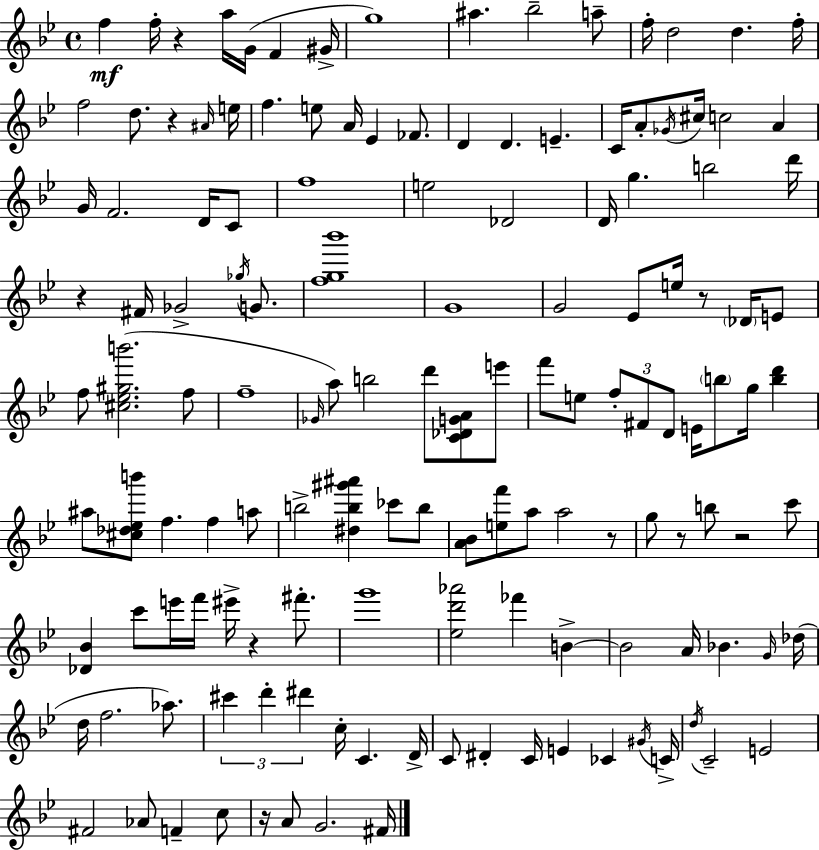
X:1
T:
M:C
L:1/8
K:Bb
!mf!f2 .f/2 z2 a/2 (G/2 F2 !accent!^G/2 | g8) | ^a3 !tenuto!b4 !tenuto!=a | .f/2 d4 d3 .f/2 |
f4 d3/2 z2 {^A/2} =e/2 | f3 =e A/2 _E2 _F3/2 | D2 D3 !tenuto!=E3 | C/2 .A {/_G/2} ^c/2 =c4 A2 |
G/2 F6 D/2 C | f8 | =e4 _D4 | D/2 g3 =b4 d'/2 |
z2 ^F/2 !accent!_G4 {/_g/2} =G3/2 | [fgb']8 | G8 | G4 E =e/2 z _D/2 =E |
f ([^ce^g=b']6 f | !tenuto!f8 | {_G/2} a) =b4 d' [C_D=GA] =e' | f' =e (3.f ^F D =E/2 =b g/2 [=bd']2 |
^a [^c_de=b'] f3 f2 =a | !accent!=b4 [^d=b^g'^a']2 _c' =b | [AB] [=ef'] a a4 z | g z =b z4 c' |
[_DB]2 c' =e'/2 f'/2 !accent!^e'/2 z2 .^f'3/2 | g'8 | [ed'_a']4 _f'2 !accent!=B2- | =B4 A/2 _B3 {G/2} (_d/2 |
d/2 f6 _a3/2) | (3^c'2 .d'2 ^d'2 .=c/2 =C3 !accent!=D/2 | C .^D2 C/2 =E2 _C2 {/^G/2} !accent!=C/2 | {/d/2} !tenuto!C4 =E4 |
^F4 _A !tenuto!=F2 c | z/2 A G6 ^F/2 |]